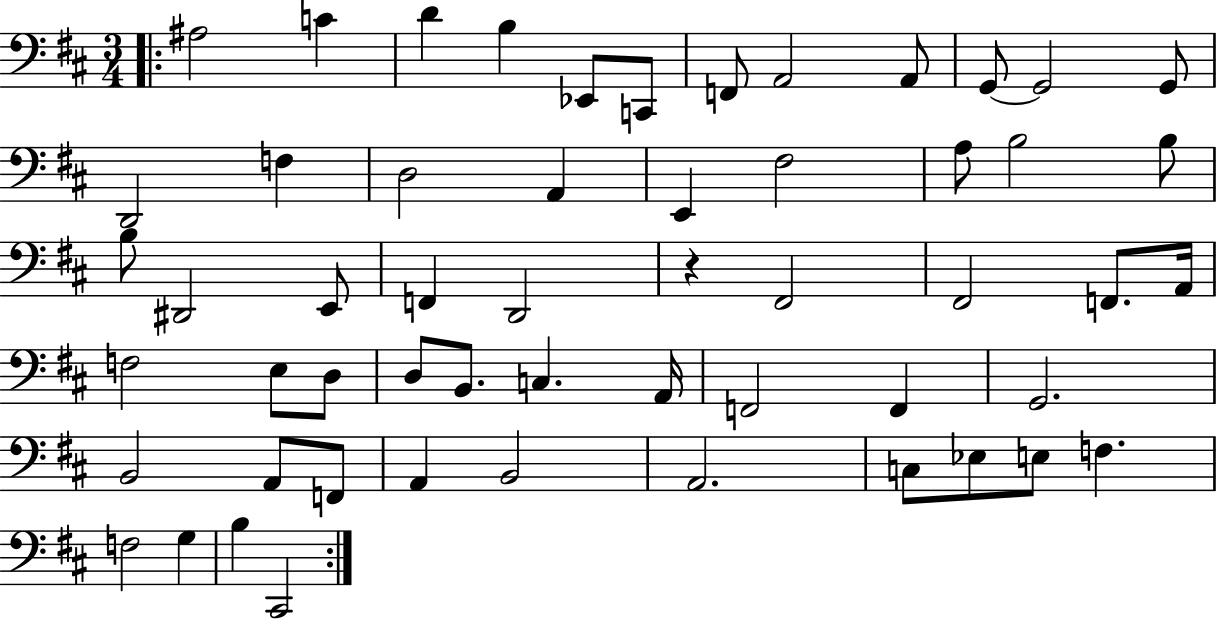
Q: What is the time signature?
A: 3/4